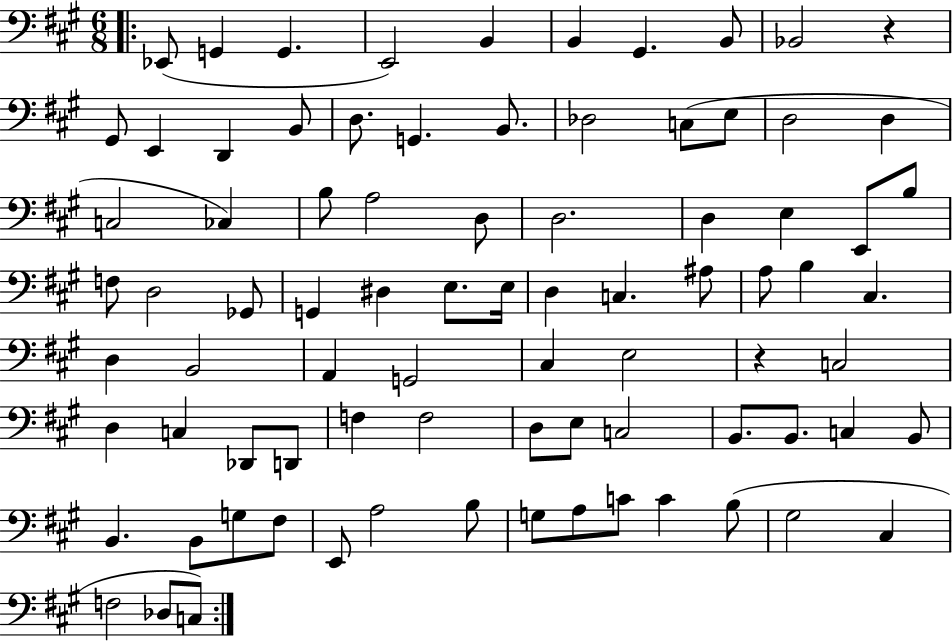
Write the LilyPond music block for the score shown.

{
  \clef bass
  \numericTimeSignature
  \time 6/8
  \key a \major
  \repeat volta 2 { \bar ".|:" ees,8( g,4 g,4. | e,2) b,4 | b,4 gis,4. b,8 | bes,2 r4 | \break gis,8 e,4 d,4 b,8 | d8. g,4. b,8. | des2 c8( e8 | d2 d4 | \break c2 ces4) | b8 a2 d8 | d2. | d4 e4 e,8 b8 | \break f8 d2 ges,8 | g,4 dis4 e8. e16 | d4 c4. ais8 | a8 b4 cis4. | \break d4 b,2 | a,4 g,2 | cis4 e2 | r4 c2 | \break d4 c4 des,8 d,8 | f4 f2 | d8 e8 c2 | b,8. b,8. c4 b,8 | \break b,4. b,8 g8 fis8 | e,8 a2 b8 | g8 a8 c'8 c'4 b8( | gis2 cis4 | \break f2 des8 c8) | }
}